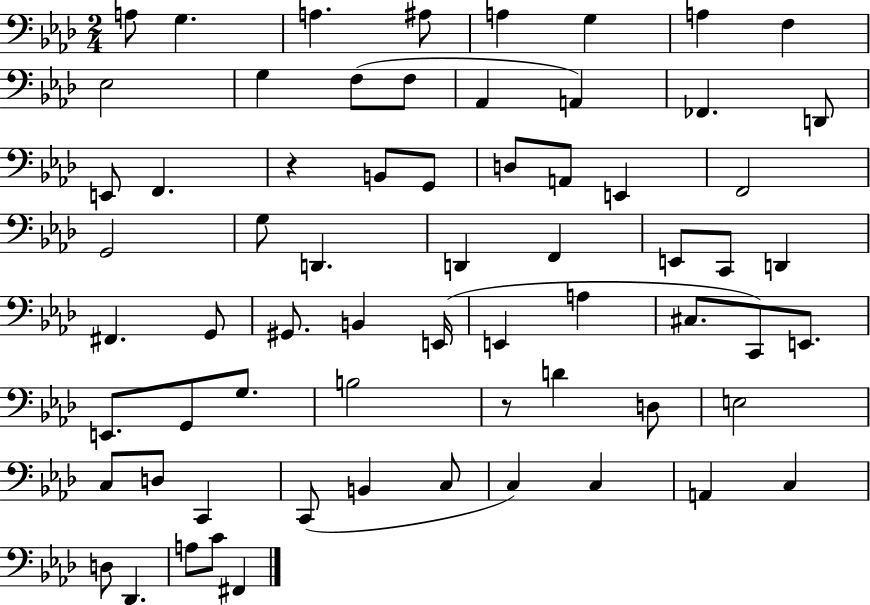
{
  \clef bass
  \numericTimeSignature
  \time 2/4
  \key aes \major
  a8 g4. | a4. ais8 | a4 g4 | a4 f4 | \break ees2 | g4 f8( f8 | aes,4 a,4) | fes,4. d,8 | \break e,8 f,4. | r4 b,8 g,8 | d8 a,8 e,4 | f,2 | \break g,2 | g8 d,4. | d,4 f,4 | e,8 c,8 d,4 | \break fis,4. g,8 | gis,8. b,4 e,16( | e,4 a4 | cis8. c,8) e,8. | \break e,8. g,8 g8. | b2 | r8 d'4 d8 | e2 | \break c8 d8 c,4 | c,8( b,4 c8 | c4) c4 | a,4 c4 | \break d8 des,4. | a8 c'8 fis,4 | \bar "|."
}